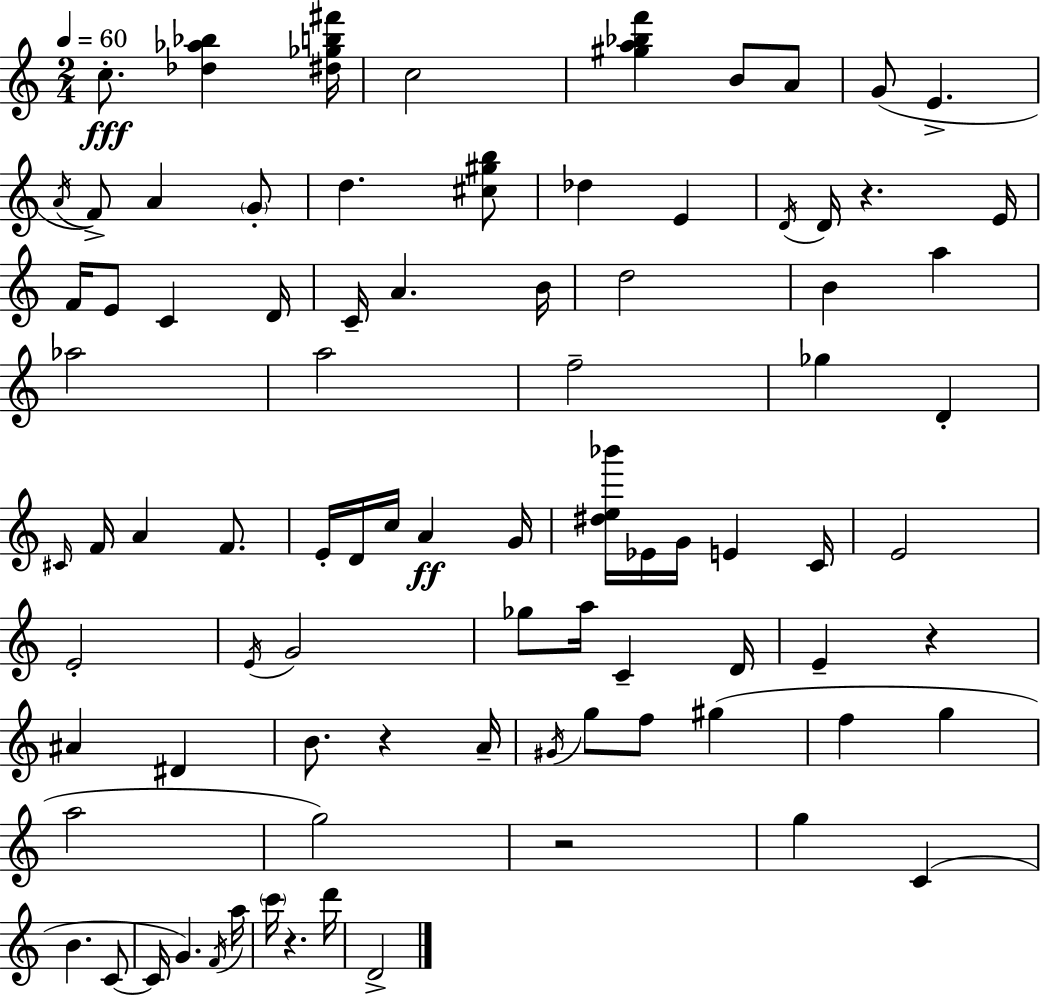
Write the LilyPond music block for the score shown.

{
  \clef treble
  \numericTimeSignature
  \time 2/4
  \key a \minor
  \tempo 4 = 60
  c''8.-.\fff <des'' aes'' bes''>4 <dis'' ges'' b'' fis'''>16 | c''2 | <gis'' a'' bes'' f'''>4 b'8 a'8 | g'8( e'4.-> | \break \acciaccatura { a'16 } f'8->) a'4 \parenthesize g'8-. | d''4. <cis'' gis'' b''>8 | des''4 e'4 | \acciaccatura { d'16 } d'16 r4. e'16 | \break f'16 e'8 c'4 d'16 | c'16-- a'4. b'16 | d''2 | b'4 a''4 | \break aes''2 | a''2 | f''2-- | ges''4 d'4-. | \break \grace { cis'16 } f'16 a'4 f'8. | e'16-. d'16 c''16 a'4\ff g'16 | <dis'' e'' bes'''>16 ees'16 g'16 e'4 c'16 | e'2 | \break e'2-. | \acciaccatura { e'16 } g'2 | ges''8 a''16 c'4-- d'16 | e'4-- r4 | \break ais'4 dis'4 | b'8. r4 a'16-- | \acciaccatura { gis'16 } g''8 f''8 gis''4( | f''4 g''4 | \break a''2 | g''2) | r2 | g''4 c'4( | \break b'4. c'8~ | c'16 g'4.) \acciaccatura { f'16 } a''16 | \parenthesize c'''16 r4. d'''16 | d'2-> | \break \bar "|."
}